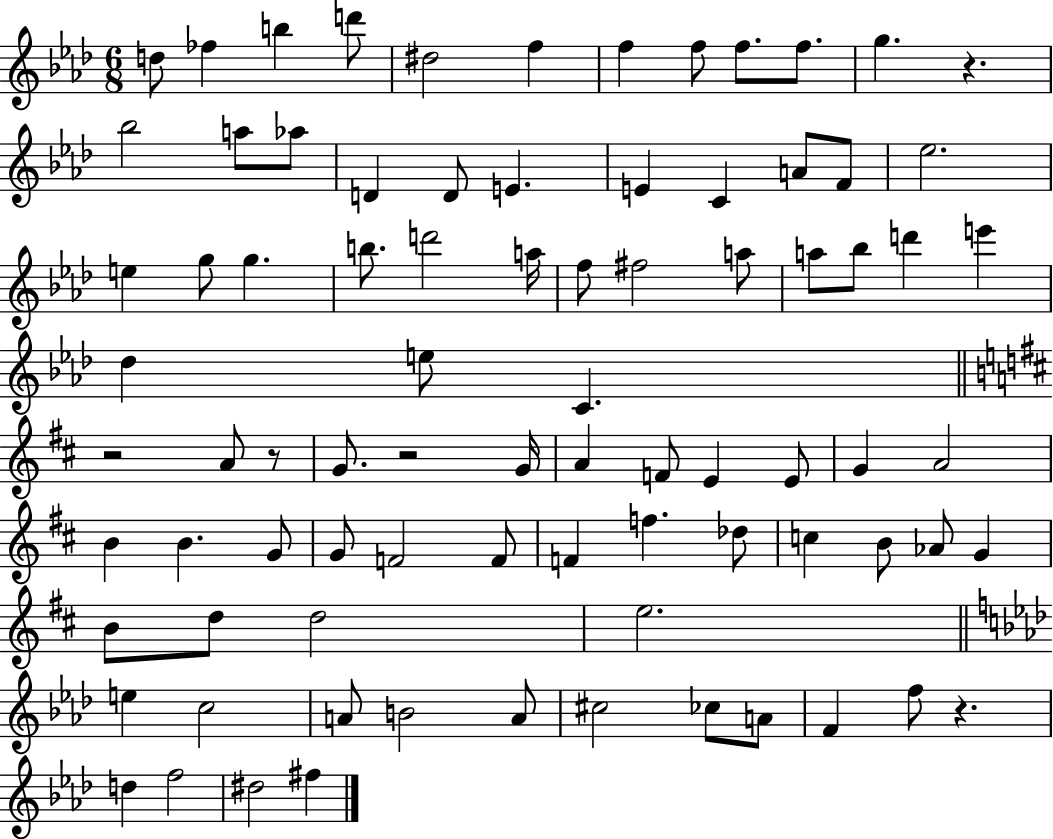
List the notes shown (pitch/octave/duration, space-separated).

D5/e Fb5/q B5/q D6/e D#5/h F5/q F5/q F5/e F5/e. F5/e. G5/q. R/q. Bb5/h A5/e Ab5/e D4/q D4/e E4/q. E4/q C4/q A4/e F4/e Eb5/h. E5/q G5/e G5/q. B5/e. D6/h A5/s F5/e F#5/h A5/e A5/e Bb5/e D6/q E6/q Db5/q E5/e C4/q. R/h A4/e R/e G4/e. R/h G4/s A4/q F4/e E4/q E4/e G4/q A4/h B4/q B4/q. G4/e G4/e F4/h F4/e F4/q F5/q. Db5/e C5/q B4/e Ab4/e G4/q B4/e D5/e D5/h E5/h. E5/q C5/h A4/e B4/h A4/e C#5/h Cb5/e A4/e F4/q F5/e R/q. D5/q F5/h D#5/h F#5/q